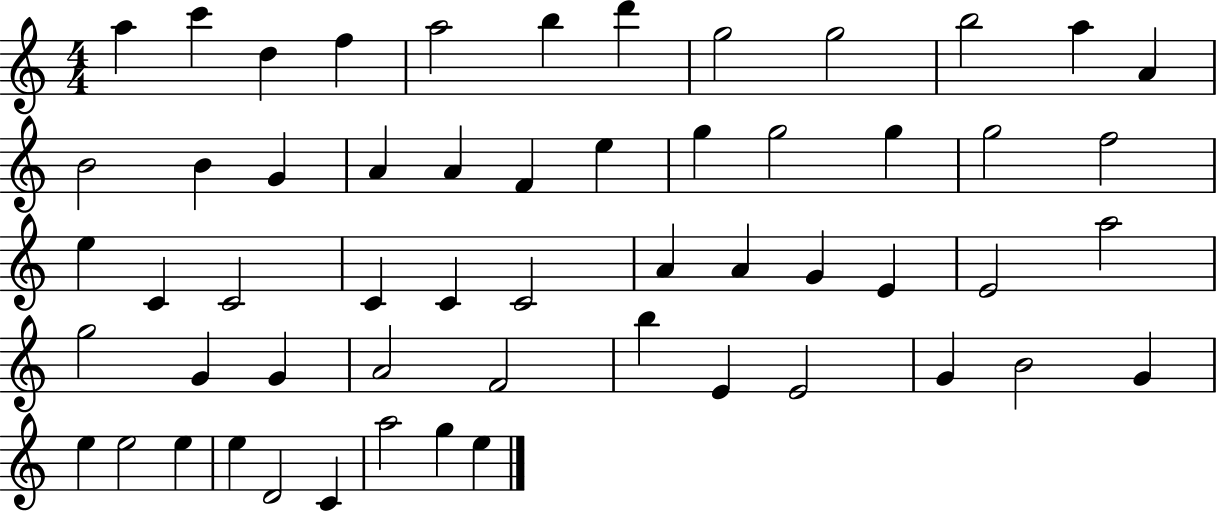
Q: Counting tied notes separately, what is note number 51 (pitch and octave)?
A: E5